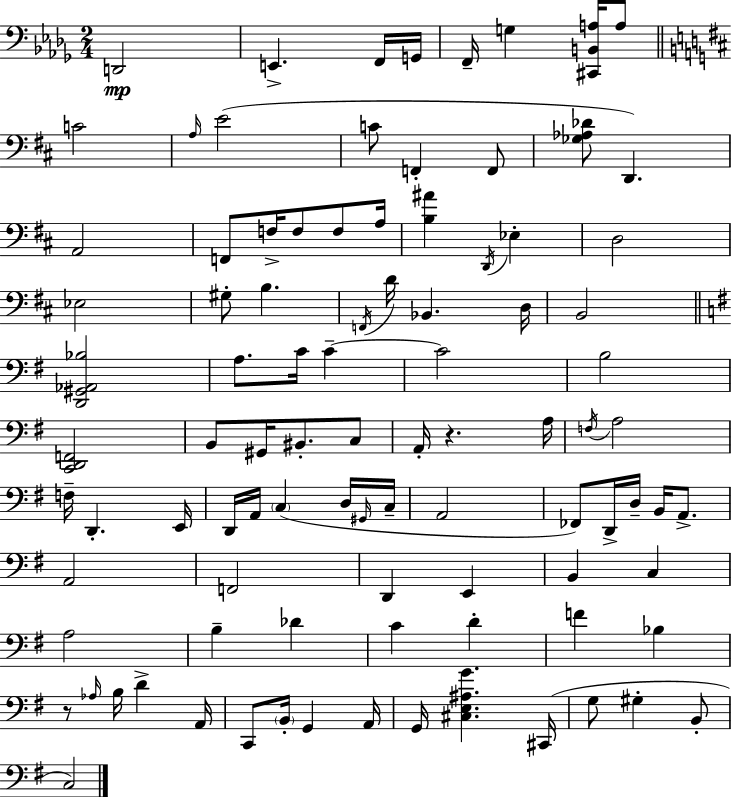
{
  \clef bass
  \numericTimeSignature
  \time 2/4
  \key bes \minor
  d,2\mp | e,4.-> f,16 g,16 | f,16-- g4 <cis, b, a>16 a8 | \bar "||" \break \key d \major c'2 | \grace { a16 } e'2( | c'8 f,4-. f,8 | <ges aes des'>8 d,4.) | \break a,2 | f,8 f16-> f8 f8 a16 | <b ais'>4 \acciaccatura { d,16 } ees4-. | d2 | \break ees2 | gis8-. b4. | \acciaccatura { f,16 } d'16 bes,4. d16 | b,2 | \break \bar "||" \break \key g \major <d, gis, aes, bes>2 | a8. c'16 c'4--~ | c'2 | b2 | \break <c, d, f,>2 | b,8 gis,16 bis,8.-. c8 | a,16-. r4. a16 | \acciaccatura { f16 } a2 | \break f16-- d,4.-. e,16 | d,16 a,16 \parenthesize c4( d16 \grace { gis,16 } c16-- | a,2 | fes,8) d,16-> d16-- b,16 a,8.-> | \break a,2 | f,2 | d,4 e,4 | b,4 c4 | \break a2 | b4-- des'4 | c'4 d'4-. | f'4 bes4 | \break r8 \grace { aes16 } b16 d'4-> a,16 | c,8 \parenthesize b,16-. g,4 a,16 | g,16 <cis e ais g'>4. cis,16( | g8 gis4-. b,8-. | \break c2) | \bar "|."
}